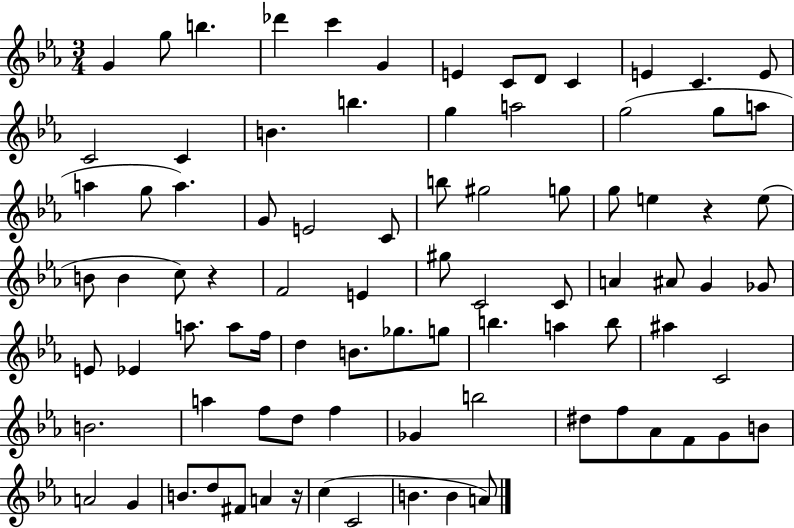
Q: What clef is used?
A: treble